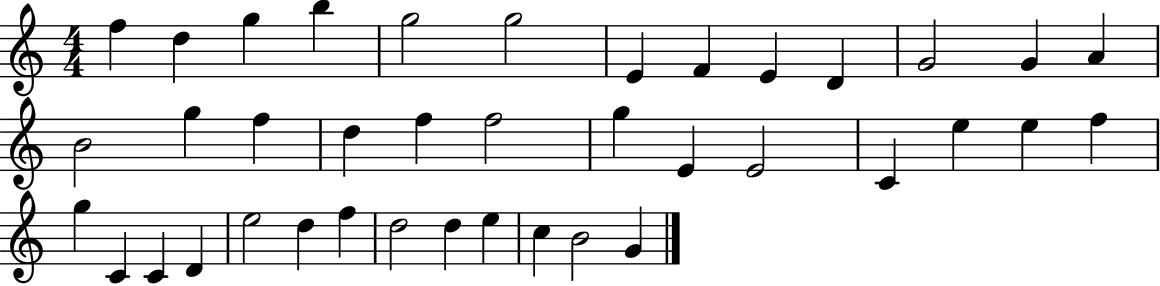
{
  \clef treble
  \numericTimeSignature
  \time 4/4
  \key c \major
  f''4 d''4 g''4 b''4 | g''2 g''2 | e'4 f'4 e'4 d'4 | g'2 g'4 a'4 | \break b'2 g''4 f''4 | d''4 f''4 f''2 | g''4 e'4 e'2 | c'4 e''4 e''4 f''4 | \break g''4 c'4 c'4 d'4 | e''2 d''4 f''4 | d''2 d''4 e''4 | c''4 b'2 g'4 | \break \bar "|."
}